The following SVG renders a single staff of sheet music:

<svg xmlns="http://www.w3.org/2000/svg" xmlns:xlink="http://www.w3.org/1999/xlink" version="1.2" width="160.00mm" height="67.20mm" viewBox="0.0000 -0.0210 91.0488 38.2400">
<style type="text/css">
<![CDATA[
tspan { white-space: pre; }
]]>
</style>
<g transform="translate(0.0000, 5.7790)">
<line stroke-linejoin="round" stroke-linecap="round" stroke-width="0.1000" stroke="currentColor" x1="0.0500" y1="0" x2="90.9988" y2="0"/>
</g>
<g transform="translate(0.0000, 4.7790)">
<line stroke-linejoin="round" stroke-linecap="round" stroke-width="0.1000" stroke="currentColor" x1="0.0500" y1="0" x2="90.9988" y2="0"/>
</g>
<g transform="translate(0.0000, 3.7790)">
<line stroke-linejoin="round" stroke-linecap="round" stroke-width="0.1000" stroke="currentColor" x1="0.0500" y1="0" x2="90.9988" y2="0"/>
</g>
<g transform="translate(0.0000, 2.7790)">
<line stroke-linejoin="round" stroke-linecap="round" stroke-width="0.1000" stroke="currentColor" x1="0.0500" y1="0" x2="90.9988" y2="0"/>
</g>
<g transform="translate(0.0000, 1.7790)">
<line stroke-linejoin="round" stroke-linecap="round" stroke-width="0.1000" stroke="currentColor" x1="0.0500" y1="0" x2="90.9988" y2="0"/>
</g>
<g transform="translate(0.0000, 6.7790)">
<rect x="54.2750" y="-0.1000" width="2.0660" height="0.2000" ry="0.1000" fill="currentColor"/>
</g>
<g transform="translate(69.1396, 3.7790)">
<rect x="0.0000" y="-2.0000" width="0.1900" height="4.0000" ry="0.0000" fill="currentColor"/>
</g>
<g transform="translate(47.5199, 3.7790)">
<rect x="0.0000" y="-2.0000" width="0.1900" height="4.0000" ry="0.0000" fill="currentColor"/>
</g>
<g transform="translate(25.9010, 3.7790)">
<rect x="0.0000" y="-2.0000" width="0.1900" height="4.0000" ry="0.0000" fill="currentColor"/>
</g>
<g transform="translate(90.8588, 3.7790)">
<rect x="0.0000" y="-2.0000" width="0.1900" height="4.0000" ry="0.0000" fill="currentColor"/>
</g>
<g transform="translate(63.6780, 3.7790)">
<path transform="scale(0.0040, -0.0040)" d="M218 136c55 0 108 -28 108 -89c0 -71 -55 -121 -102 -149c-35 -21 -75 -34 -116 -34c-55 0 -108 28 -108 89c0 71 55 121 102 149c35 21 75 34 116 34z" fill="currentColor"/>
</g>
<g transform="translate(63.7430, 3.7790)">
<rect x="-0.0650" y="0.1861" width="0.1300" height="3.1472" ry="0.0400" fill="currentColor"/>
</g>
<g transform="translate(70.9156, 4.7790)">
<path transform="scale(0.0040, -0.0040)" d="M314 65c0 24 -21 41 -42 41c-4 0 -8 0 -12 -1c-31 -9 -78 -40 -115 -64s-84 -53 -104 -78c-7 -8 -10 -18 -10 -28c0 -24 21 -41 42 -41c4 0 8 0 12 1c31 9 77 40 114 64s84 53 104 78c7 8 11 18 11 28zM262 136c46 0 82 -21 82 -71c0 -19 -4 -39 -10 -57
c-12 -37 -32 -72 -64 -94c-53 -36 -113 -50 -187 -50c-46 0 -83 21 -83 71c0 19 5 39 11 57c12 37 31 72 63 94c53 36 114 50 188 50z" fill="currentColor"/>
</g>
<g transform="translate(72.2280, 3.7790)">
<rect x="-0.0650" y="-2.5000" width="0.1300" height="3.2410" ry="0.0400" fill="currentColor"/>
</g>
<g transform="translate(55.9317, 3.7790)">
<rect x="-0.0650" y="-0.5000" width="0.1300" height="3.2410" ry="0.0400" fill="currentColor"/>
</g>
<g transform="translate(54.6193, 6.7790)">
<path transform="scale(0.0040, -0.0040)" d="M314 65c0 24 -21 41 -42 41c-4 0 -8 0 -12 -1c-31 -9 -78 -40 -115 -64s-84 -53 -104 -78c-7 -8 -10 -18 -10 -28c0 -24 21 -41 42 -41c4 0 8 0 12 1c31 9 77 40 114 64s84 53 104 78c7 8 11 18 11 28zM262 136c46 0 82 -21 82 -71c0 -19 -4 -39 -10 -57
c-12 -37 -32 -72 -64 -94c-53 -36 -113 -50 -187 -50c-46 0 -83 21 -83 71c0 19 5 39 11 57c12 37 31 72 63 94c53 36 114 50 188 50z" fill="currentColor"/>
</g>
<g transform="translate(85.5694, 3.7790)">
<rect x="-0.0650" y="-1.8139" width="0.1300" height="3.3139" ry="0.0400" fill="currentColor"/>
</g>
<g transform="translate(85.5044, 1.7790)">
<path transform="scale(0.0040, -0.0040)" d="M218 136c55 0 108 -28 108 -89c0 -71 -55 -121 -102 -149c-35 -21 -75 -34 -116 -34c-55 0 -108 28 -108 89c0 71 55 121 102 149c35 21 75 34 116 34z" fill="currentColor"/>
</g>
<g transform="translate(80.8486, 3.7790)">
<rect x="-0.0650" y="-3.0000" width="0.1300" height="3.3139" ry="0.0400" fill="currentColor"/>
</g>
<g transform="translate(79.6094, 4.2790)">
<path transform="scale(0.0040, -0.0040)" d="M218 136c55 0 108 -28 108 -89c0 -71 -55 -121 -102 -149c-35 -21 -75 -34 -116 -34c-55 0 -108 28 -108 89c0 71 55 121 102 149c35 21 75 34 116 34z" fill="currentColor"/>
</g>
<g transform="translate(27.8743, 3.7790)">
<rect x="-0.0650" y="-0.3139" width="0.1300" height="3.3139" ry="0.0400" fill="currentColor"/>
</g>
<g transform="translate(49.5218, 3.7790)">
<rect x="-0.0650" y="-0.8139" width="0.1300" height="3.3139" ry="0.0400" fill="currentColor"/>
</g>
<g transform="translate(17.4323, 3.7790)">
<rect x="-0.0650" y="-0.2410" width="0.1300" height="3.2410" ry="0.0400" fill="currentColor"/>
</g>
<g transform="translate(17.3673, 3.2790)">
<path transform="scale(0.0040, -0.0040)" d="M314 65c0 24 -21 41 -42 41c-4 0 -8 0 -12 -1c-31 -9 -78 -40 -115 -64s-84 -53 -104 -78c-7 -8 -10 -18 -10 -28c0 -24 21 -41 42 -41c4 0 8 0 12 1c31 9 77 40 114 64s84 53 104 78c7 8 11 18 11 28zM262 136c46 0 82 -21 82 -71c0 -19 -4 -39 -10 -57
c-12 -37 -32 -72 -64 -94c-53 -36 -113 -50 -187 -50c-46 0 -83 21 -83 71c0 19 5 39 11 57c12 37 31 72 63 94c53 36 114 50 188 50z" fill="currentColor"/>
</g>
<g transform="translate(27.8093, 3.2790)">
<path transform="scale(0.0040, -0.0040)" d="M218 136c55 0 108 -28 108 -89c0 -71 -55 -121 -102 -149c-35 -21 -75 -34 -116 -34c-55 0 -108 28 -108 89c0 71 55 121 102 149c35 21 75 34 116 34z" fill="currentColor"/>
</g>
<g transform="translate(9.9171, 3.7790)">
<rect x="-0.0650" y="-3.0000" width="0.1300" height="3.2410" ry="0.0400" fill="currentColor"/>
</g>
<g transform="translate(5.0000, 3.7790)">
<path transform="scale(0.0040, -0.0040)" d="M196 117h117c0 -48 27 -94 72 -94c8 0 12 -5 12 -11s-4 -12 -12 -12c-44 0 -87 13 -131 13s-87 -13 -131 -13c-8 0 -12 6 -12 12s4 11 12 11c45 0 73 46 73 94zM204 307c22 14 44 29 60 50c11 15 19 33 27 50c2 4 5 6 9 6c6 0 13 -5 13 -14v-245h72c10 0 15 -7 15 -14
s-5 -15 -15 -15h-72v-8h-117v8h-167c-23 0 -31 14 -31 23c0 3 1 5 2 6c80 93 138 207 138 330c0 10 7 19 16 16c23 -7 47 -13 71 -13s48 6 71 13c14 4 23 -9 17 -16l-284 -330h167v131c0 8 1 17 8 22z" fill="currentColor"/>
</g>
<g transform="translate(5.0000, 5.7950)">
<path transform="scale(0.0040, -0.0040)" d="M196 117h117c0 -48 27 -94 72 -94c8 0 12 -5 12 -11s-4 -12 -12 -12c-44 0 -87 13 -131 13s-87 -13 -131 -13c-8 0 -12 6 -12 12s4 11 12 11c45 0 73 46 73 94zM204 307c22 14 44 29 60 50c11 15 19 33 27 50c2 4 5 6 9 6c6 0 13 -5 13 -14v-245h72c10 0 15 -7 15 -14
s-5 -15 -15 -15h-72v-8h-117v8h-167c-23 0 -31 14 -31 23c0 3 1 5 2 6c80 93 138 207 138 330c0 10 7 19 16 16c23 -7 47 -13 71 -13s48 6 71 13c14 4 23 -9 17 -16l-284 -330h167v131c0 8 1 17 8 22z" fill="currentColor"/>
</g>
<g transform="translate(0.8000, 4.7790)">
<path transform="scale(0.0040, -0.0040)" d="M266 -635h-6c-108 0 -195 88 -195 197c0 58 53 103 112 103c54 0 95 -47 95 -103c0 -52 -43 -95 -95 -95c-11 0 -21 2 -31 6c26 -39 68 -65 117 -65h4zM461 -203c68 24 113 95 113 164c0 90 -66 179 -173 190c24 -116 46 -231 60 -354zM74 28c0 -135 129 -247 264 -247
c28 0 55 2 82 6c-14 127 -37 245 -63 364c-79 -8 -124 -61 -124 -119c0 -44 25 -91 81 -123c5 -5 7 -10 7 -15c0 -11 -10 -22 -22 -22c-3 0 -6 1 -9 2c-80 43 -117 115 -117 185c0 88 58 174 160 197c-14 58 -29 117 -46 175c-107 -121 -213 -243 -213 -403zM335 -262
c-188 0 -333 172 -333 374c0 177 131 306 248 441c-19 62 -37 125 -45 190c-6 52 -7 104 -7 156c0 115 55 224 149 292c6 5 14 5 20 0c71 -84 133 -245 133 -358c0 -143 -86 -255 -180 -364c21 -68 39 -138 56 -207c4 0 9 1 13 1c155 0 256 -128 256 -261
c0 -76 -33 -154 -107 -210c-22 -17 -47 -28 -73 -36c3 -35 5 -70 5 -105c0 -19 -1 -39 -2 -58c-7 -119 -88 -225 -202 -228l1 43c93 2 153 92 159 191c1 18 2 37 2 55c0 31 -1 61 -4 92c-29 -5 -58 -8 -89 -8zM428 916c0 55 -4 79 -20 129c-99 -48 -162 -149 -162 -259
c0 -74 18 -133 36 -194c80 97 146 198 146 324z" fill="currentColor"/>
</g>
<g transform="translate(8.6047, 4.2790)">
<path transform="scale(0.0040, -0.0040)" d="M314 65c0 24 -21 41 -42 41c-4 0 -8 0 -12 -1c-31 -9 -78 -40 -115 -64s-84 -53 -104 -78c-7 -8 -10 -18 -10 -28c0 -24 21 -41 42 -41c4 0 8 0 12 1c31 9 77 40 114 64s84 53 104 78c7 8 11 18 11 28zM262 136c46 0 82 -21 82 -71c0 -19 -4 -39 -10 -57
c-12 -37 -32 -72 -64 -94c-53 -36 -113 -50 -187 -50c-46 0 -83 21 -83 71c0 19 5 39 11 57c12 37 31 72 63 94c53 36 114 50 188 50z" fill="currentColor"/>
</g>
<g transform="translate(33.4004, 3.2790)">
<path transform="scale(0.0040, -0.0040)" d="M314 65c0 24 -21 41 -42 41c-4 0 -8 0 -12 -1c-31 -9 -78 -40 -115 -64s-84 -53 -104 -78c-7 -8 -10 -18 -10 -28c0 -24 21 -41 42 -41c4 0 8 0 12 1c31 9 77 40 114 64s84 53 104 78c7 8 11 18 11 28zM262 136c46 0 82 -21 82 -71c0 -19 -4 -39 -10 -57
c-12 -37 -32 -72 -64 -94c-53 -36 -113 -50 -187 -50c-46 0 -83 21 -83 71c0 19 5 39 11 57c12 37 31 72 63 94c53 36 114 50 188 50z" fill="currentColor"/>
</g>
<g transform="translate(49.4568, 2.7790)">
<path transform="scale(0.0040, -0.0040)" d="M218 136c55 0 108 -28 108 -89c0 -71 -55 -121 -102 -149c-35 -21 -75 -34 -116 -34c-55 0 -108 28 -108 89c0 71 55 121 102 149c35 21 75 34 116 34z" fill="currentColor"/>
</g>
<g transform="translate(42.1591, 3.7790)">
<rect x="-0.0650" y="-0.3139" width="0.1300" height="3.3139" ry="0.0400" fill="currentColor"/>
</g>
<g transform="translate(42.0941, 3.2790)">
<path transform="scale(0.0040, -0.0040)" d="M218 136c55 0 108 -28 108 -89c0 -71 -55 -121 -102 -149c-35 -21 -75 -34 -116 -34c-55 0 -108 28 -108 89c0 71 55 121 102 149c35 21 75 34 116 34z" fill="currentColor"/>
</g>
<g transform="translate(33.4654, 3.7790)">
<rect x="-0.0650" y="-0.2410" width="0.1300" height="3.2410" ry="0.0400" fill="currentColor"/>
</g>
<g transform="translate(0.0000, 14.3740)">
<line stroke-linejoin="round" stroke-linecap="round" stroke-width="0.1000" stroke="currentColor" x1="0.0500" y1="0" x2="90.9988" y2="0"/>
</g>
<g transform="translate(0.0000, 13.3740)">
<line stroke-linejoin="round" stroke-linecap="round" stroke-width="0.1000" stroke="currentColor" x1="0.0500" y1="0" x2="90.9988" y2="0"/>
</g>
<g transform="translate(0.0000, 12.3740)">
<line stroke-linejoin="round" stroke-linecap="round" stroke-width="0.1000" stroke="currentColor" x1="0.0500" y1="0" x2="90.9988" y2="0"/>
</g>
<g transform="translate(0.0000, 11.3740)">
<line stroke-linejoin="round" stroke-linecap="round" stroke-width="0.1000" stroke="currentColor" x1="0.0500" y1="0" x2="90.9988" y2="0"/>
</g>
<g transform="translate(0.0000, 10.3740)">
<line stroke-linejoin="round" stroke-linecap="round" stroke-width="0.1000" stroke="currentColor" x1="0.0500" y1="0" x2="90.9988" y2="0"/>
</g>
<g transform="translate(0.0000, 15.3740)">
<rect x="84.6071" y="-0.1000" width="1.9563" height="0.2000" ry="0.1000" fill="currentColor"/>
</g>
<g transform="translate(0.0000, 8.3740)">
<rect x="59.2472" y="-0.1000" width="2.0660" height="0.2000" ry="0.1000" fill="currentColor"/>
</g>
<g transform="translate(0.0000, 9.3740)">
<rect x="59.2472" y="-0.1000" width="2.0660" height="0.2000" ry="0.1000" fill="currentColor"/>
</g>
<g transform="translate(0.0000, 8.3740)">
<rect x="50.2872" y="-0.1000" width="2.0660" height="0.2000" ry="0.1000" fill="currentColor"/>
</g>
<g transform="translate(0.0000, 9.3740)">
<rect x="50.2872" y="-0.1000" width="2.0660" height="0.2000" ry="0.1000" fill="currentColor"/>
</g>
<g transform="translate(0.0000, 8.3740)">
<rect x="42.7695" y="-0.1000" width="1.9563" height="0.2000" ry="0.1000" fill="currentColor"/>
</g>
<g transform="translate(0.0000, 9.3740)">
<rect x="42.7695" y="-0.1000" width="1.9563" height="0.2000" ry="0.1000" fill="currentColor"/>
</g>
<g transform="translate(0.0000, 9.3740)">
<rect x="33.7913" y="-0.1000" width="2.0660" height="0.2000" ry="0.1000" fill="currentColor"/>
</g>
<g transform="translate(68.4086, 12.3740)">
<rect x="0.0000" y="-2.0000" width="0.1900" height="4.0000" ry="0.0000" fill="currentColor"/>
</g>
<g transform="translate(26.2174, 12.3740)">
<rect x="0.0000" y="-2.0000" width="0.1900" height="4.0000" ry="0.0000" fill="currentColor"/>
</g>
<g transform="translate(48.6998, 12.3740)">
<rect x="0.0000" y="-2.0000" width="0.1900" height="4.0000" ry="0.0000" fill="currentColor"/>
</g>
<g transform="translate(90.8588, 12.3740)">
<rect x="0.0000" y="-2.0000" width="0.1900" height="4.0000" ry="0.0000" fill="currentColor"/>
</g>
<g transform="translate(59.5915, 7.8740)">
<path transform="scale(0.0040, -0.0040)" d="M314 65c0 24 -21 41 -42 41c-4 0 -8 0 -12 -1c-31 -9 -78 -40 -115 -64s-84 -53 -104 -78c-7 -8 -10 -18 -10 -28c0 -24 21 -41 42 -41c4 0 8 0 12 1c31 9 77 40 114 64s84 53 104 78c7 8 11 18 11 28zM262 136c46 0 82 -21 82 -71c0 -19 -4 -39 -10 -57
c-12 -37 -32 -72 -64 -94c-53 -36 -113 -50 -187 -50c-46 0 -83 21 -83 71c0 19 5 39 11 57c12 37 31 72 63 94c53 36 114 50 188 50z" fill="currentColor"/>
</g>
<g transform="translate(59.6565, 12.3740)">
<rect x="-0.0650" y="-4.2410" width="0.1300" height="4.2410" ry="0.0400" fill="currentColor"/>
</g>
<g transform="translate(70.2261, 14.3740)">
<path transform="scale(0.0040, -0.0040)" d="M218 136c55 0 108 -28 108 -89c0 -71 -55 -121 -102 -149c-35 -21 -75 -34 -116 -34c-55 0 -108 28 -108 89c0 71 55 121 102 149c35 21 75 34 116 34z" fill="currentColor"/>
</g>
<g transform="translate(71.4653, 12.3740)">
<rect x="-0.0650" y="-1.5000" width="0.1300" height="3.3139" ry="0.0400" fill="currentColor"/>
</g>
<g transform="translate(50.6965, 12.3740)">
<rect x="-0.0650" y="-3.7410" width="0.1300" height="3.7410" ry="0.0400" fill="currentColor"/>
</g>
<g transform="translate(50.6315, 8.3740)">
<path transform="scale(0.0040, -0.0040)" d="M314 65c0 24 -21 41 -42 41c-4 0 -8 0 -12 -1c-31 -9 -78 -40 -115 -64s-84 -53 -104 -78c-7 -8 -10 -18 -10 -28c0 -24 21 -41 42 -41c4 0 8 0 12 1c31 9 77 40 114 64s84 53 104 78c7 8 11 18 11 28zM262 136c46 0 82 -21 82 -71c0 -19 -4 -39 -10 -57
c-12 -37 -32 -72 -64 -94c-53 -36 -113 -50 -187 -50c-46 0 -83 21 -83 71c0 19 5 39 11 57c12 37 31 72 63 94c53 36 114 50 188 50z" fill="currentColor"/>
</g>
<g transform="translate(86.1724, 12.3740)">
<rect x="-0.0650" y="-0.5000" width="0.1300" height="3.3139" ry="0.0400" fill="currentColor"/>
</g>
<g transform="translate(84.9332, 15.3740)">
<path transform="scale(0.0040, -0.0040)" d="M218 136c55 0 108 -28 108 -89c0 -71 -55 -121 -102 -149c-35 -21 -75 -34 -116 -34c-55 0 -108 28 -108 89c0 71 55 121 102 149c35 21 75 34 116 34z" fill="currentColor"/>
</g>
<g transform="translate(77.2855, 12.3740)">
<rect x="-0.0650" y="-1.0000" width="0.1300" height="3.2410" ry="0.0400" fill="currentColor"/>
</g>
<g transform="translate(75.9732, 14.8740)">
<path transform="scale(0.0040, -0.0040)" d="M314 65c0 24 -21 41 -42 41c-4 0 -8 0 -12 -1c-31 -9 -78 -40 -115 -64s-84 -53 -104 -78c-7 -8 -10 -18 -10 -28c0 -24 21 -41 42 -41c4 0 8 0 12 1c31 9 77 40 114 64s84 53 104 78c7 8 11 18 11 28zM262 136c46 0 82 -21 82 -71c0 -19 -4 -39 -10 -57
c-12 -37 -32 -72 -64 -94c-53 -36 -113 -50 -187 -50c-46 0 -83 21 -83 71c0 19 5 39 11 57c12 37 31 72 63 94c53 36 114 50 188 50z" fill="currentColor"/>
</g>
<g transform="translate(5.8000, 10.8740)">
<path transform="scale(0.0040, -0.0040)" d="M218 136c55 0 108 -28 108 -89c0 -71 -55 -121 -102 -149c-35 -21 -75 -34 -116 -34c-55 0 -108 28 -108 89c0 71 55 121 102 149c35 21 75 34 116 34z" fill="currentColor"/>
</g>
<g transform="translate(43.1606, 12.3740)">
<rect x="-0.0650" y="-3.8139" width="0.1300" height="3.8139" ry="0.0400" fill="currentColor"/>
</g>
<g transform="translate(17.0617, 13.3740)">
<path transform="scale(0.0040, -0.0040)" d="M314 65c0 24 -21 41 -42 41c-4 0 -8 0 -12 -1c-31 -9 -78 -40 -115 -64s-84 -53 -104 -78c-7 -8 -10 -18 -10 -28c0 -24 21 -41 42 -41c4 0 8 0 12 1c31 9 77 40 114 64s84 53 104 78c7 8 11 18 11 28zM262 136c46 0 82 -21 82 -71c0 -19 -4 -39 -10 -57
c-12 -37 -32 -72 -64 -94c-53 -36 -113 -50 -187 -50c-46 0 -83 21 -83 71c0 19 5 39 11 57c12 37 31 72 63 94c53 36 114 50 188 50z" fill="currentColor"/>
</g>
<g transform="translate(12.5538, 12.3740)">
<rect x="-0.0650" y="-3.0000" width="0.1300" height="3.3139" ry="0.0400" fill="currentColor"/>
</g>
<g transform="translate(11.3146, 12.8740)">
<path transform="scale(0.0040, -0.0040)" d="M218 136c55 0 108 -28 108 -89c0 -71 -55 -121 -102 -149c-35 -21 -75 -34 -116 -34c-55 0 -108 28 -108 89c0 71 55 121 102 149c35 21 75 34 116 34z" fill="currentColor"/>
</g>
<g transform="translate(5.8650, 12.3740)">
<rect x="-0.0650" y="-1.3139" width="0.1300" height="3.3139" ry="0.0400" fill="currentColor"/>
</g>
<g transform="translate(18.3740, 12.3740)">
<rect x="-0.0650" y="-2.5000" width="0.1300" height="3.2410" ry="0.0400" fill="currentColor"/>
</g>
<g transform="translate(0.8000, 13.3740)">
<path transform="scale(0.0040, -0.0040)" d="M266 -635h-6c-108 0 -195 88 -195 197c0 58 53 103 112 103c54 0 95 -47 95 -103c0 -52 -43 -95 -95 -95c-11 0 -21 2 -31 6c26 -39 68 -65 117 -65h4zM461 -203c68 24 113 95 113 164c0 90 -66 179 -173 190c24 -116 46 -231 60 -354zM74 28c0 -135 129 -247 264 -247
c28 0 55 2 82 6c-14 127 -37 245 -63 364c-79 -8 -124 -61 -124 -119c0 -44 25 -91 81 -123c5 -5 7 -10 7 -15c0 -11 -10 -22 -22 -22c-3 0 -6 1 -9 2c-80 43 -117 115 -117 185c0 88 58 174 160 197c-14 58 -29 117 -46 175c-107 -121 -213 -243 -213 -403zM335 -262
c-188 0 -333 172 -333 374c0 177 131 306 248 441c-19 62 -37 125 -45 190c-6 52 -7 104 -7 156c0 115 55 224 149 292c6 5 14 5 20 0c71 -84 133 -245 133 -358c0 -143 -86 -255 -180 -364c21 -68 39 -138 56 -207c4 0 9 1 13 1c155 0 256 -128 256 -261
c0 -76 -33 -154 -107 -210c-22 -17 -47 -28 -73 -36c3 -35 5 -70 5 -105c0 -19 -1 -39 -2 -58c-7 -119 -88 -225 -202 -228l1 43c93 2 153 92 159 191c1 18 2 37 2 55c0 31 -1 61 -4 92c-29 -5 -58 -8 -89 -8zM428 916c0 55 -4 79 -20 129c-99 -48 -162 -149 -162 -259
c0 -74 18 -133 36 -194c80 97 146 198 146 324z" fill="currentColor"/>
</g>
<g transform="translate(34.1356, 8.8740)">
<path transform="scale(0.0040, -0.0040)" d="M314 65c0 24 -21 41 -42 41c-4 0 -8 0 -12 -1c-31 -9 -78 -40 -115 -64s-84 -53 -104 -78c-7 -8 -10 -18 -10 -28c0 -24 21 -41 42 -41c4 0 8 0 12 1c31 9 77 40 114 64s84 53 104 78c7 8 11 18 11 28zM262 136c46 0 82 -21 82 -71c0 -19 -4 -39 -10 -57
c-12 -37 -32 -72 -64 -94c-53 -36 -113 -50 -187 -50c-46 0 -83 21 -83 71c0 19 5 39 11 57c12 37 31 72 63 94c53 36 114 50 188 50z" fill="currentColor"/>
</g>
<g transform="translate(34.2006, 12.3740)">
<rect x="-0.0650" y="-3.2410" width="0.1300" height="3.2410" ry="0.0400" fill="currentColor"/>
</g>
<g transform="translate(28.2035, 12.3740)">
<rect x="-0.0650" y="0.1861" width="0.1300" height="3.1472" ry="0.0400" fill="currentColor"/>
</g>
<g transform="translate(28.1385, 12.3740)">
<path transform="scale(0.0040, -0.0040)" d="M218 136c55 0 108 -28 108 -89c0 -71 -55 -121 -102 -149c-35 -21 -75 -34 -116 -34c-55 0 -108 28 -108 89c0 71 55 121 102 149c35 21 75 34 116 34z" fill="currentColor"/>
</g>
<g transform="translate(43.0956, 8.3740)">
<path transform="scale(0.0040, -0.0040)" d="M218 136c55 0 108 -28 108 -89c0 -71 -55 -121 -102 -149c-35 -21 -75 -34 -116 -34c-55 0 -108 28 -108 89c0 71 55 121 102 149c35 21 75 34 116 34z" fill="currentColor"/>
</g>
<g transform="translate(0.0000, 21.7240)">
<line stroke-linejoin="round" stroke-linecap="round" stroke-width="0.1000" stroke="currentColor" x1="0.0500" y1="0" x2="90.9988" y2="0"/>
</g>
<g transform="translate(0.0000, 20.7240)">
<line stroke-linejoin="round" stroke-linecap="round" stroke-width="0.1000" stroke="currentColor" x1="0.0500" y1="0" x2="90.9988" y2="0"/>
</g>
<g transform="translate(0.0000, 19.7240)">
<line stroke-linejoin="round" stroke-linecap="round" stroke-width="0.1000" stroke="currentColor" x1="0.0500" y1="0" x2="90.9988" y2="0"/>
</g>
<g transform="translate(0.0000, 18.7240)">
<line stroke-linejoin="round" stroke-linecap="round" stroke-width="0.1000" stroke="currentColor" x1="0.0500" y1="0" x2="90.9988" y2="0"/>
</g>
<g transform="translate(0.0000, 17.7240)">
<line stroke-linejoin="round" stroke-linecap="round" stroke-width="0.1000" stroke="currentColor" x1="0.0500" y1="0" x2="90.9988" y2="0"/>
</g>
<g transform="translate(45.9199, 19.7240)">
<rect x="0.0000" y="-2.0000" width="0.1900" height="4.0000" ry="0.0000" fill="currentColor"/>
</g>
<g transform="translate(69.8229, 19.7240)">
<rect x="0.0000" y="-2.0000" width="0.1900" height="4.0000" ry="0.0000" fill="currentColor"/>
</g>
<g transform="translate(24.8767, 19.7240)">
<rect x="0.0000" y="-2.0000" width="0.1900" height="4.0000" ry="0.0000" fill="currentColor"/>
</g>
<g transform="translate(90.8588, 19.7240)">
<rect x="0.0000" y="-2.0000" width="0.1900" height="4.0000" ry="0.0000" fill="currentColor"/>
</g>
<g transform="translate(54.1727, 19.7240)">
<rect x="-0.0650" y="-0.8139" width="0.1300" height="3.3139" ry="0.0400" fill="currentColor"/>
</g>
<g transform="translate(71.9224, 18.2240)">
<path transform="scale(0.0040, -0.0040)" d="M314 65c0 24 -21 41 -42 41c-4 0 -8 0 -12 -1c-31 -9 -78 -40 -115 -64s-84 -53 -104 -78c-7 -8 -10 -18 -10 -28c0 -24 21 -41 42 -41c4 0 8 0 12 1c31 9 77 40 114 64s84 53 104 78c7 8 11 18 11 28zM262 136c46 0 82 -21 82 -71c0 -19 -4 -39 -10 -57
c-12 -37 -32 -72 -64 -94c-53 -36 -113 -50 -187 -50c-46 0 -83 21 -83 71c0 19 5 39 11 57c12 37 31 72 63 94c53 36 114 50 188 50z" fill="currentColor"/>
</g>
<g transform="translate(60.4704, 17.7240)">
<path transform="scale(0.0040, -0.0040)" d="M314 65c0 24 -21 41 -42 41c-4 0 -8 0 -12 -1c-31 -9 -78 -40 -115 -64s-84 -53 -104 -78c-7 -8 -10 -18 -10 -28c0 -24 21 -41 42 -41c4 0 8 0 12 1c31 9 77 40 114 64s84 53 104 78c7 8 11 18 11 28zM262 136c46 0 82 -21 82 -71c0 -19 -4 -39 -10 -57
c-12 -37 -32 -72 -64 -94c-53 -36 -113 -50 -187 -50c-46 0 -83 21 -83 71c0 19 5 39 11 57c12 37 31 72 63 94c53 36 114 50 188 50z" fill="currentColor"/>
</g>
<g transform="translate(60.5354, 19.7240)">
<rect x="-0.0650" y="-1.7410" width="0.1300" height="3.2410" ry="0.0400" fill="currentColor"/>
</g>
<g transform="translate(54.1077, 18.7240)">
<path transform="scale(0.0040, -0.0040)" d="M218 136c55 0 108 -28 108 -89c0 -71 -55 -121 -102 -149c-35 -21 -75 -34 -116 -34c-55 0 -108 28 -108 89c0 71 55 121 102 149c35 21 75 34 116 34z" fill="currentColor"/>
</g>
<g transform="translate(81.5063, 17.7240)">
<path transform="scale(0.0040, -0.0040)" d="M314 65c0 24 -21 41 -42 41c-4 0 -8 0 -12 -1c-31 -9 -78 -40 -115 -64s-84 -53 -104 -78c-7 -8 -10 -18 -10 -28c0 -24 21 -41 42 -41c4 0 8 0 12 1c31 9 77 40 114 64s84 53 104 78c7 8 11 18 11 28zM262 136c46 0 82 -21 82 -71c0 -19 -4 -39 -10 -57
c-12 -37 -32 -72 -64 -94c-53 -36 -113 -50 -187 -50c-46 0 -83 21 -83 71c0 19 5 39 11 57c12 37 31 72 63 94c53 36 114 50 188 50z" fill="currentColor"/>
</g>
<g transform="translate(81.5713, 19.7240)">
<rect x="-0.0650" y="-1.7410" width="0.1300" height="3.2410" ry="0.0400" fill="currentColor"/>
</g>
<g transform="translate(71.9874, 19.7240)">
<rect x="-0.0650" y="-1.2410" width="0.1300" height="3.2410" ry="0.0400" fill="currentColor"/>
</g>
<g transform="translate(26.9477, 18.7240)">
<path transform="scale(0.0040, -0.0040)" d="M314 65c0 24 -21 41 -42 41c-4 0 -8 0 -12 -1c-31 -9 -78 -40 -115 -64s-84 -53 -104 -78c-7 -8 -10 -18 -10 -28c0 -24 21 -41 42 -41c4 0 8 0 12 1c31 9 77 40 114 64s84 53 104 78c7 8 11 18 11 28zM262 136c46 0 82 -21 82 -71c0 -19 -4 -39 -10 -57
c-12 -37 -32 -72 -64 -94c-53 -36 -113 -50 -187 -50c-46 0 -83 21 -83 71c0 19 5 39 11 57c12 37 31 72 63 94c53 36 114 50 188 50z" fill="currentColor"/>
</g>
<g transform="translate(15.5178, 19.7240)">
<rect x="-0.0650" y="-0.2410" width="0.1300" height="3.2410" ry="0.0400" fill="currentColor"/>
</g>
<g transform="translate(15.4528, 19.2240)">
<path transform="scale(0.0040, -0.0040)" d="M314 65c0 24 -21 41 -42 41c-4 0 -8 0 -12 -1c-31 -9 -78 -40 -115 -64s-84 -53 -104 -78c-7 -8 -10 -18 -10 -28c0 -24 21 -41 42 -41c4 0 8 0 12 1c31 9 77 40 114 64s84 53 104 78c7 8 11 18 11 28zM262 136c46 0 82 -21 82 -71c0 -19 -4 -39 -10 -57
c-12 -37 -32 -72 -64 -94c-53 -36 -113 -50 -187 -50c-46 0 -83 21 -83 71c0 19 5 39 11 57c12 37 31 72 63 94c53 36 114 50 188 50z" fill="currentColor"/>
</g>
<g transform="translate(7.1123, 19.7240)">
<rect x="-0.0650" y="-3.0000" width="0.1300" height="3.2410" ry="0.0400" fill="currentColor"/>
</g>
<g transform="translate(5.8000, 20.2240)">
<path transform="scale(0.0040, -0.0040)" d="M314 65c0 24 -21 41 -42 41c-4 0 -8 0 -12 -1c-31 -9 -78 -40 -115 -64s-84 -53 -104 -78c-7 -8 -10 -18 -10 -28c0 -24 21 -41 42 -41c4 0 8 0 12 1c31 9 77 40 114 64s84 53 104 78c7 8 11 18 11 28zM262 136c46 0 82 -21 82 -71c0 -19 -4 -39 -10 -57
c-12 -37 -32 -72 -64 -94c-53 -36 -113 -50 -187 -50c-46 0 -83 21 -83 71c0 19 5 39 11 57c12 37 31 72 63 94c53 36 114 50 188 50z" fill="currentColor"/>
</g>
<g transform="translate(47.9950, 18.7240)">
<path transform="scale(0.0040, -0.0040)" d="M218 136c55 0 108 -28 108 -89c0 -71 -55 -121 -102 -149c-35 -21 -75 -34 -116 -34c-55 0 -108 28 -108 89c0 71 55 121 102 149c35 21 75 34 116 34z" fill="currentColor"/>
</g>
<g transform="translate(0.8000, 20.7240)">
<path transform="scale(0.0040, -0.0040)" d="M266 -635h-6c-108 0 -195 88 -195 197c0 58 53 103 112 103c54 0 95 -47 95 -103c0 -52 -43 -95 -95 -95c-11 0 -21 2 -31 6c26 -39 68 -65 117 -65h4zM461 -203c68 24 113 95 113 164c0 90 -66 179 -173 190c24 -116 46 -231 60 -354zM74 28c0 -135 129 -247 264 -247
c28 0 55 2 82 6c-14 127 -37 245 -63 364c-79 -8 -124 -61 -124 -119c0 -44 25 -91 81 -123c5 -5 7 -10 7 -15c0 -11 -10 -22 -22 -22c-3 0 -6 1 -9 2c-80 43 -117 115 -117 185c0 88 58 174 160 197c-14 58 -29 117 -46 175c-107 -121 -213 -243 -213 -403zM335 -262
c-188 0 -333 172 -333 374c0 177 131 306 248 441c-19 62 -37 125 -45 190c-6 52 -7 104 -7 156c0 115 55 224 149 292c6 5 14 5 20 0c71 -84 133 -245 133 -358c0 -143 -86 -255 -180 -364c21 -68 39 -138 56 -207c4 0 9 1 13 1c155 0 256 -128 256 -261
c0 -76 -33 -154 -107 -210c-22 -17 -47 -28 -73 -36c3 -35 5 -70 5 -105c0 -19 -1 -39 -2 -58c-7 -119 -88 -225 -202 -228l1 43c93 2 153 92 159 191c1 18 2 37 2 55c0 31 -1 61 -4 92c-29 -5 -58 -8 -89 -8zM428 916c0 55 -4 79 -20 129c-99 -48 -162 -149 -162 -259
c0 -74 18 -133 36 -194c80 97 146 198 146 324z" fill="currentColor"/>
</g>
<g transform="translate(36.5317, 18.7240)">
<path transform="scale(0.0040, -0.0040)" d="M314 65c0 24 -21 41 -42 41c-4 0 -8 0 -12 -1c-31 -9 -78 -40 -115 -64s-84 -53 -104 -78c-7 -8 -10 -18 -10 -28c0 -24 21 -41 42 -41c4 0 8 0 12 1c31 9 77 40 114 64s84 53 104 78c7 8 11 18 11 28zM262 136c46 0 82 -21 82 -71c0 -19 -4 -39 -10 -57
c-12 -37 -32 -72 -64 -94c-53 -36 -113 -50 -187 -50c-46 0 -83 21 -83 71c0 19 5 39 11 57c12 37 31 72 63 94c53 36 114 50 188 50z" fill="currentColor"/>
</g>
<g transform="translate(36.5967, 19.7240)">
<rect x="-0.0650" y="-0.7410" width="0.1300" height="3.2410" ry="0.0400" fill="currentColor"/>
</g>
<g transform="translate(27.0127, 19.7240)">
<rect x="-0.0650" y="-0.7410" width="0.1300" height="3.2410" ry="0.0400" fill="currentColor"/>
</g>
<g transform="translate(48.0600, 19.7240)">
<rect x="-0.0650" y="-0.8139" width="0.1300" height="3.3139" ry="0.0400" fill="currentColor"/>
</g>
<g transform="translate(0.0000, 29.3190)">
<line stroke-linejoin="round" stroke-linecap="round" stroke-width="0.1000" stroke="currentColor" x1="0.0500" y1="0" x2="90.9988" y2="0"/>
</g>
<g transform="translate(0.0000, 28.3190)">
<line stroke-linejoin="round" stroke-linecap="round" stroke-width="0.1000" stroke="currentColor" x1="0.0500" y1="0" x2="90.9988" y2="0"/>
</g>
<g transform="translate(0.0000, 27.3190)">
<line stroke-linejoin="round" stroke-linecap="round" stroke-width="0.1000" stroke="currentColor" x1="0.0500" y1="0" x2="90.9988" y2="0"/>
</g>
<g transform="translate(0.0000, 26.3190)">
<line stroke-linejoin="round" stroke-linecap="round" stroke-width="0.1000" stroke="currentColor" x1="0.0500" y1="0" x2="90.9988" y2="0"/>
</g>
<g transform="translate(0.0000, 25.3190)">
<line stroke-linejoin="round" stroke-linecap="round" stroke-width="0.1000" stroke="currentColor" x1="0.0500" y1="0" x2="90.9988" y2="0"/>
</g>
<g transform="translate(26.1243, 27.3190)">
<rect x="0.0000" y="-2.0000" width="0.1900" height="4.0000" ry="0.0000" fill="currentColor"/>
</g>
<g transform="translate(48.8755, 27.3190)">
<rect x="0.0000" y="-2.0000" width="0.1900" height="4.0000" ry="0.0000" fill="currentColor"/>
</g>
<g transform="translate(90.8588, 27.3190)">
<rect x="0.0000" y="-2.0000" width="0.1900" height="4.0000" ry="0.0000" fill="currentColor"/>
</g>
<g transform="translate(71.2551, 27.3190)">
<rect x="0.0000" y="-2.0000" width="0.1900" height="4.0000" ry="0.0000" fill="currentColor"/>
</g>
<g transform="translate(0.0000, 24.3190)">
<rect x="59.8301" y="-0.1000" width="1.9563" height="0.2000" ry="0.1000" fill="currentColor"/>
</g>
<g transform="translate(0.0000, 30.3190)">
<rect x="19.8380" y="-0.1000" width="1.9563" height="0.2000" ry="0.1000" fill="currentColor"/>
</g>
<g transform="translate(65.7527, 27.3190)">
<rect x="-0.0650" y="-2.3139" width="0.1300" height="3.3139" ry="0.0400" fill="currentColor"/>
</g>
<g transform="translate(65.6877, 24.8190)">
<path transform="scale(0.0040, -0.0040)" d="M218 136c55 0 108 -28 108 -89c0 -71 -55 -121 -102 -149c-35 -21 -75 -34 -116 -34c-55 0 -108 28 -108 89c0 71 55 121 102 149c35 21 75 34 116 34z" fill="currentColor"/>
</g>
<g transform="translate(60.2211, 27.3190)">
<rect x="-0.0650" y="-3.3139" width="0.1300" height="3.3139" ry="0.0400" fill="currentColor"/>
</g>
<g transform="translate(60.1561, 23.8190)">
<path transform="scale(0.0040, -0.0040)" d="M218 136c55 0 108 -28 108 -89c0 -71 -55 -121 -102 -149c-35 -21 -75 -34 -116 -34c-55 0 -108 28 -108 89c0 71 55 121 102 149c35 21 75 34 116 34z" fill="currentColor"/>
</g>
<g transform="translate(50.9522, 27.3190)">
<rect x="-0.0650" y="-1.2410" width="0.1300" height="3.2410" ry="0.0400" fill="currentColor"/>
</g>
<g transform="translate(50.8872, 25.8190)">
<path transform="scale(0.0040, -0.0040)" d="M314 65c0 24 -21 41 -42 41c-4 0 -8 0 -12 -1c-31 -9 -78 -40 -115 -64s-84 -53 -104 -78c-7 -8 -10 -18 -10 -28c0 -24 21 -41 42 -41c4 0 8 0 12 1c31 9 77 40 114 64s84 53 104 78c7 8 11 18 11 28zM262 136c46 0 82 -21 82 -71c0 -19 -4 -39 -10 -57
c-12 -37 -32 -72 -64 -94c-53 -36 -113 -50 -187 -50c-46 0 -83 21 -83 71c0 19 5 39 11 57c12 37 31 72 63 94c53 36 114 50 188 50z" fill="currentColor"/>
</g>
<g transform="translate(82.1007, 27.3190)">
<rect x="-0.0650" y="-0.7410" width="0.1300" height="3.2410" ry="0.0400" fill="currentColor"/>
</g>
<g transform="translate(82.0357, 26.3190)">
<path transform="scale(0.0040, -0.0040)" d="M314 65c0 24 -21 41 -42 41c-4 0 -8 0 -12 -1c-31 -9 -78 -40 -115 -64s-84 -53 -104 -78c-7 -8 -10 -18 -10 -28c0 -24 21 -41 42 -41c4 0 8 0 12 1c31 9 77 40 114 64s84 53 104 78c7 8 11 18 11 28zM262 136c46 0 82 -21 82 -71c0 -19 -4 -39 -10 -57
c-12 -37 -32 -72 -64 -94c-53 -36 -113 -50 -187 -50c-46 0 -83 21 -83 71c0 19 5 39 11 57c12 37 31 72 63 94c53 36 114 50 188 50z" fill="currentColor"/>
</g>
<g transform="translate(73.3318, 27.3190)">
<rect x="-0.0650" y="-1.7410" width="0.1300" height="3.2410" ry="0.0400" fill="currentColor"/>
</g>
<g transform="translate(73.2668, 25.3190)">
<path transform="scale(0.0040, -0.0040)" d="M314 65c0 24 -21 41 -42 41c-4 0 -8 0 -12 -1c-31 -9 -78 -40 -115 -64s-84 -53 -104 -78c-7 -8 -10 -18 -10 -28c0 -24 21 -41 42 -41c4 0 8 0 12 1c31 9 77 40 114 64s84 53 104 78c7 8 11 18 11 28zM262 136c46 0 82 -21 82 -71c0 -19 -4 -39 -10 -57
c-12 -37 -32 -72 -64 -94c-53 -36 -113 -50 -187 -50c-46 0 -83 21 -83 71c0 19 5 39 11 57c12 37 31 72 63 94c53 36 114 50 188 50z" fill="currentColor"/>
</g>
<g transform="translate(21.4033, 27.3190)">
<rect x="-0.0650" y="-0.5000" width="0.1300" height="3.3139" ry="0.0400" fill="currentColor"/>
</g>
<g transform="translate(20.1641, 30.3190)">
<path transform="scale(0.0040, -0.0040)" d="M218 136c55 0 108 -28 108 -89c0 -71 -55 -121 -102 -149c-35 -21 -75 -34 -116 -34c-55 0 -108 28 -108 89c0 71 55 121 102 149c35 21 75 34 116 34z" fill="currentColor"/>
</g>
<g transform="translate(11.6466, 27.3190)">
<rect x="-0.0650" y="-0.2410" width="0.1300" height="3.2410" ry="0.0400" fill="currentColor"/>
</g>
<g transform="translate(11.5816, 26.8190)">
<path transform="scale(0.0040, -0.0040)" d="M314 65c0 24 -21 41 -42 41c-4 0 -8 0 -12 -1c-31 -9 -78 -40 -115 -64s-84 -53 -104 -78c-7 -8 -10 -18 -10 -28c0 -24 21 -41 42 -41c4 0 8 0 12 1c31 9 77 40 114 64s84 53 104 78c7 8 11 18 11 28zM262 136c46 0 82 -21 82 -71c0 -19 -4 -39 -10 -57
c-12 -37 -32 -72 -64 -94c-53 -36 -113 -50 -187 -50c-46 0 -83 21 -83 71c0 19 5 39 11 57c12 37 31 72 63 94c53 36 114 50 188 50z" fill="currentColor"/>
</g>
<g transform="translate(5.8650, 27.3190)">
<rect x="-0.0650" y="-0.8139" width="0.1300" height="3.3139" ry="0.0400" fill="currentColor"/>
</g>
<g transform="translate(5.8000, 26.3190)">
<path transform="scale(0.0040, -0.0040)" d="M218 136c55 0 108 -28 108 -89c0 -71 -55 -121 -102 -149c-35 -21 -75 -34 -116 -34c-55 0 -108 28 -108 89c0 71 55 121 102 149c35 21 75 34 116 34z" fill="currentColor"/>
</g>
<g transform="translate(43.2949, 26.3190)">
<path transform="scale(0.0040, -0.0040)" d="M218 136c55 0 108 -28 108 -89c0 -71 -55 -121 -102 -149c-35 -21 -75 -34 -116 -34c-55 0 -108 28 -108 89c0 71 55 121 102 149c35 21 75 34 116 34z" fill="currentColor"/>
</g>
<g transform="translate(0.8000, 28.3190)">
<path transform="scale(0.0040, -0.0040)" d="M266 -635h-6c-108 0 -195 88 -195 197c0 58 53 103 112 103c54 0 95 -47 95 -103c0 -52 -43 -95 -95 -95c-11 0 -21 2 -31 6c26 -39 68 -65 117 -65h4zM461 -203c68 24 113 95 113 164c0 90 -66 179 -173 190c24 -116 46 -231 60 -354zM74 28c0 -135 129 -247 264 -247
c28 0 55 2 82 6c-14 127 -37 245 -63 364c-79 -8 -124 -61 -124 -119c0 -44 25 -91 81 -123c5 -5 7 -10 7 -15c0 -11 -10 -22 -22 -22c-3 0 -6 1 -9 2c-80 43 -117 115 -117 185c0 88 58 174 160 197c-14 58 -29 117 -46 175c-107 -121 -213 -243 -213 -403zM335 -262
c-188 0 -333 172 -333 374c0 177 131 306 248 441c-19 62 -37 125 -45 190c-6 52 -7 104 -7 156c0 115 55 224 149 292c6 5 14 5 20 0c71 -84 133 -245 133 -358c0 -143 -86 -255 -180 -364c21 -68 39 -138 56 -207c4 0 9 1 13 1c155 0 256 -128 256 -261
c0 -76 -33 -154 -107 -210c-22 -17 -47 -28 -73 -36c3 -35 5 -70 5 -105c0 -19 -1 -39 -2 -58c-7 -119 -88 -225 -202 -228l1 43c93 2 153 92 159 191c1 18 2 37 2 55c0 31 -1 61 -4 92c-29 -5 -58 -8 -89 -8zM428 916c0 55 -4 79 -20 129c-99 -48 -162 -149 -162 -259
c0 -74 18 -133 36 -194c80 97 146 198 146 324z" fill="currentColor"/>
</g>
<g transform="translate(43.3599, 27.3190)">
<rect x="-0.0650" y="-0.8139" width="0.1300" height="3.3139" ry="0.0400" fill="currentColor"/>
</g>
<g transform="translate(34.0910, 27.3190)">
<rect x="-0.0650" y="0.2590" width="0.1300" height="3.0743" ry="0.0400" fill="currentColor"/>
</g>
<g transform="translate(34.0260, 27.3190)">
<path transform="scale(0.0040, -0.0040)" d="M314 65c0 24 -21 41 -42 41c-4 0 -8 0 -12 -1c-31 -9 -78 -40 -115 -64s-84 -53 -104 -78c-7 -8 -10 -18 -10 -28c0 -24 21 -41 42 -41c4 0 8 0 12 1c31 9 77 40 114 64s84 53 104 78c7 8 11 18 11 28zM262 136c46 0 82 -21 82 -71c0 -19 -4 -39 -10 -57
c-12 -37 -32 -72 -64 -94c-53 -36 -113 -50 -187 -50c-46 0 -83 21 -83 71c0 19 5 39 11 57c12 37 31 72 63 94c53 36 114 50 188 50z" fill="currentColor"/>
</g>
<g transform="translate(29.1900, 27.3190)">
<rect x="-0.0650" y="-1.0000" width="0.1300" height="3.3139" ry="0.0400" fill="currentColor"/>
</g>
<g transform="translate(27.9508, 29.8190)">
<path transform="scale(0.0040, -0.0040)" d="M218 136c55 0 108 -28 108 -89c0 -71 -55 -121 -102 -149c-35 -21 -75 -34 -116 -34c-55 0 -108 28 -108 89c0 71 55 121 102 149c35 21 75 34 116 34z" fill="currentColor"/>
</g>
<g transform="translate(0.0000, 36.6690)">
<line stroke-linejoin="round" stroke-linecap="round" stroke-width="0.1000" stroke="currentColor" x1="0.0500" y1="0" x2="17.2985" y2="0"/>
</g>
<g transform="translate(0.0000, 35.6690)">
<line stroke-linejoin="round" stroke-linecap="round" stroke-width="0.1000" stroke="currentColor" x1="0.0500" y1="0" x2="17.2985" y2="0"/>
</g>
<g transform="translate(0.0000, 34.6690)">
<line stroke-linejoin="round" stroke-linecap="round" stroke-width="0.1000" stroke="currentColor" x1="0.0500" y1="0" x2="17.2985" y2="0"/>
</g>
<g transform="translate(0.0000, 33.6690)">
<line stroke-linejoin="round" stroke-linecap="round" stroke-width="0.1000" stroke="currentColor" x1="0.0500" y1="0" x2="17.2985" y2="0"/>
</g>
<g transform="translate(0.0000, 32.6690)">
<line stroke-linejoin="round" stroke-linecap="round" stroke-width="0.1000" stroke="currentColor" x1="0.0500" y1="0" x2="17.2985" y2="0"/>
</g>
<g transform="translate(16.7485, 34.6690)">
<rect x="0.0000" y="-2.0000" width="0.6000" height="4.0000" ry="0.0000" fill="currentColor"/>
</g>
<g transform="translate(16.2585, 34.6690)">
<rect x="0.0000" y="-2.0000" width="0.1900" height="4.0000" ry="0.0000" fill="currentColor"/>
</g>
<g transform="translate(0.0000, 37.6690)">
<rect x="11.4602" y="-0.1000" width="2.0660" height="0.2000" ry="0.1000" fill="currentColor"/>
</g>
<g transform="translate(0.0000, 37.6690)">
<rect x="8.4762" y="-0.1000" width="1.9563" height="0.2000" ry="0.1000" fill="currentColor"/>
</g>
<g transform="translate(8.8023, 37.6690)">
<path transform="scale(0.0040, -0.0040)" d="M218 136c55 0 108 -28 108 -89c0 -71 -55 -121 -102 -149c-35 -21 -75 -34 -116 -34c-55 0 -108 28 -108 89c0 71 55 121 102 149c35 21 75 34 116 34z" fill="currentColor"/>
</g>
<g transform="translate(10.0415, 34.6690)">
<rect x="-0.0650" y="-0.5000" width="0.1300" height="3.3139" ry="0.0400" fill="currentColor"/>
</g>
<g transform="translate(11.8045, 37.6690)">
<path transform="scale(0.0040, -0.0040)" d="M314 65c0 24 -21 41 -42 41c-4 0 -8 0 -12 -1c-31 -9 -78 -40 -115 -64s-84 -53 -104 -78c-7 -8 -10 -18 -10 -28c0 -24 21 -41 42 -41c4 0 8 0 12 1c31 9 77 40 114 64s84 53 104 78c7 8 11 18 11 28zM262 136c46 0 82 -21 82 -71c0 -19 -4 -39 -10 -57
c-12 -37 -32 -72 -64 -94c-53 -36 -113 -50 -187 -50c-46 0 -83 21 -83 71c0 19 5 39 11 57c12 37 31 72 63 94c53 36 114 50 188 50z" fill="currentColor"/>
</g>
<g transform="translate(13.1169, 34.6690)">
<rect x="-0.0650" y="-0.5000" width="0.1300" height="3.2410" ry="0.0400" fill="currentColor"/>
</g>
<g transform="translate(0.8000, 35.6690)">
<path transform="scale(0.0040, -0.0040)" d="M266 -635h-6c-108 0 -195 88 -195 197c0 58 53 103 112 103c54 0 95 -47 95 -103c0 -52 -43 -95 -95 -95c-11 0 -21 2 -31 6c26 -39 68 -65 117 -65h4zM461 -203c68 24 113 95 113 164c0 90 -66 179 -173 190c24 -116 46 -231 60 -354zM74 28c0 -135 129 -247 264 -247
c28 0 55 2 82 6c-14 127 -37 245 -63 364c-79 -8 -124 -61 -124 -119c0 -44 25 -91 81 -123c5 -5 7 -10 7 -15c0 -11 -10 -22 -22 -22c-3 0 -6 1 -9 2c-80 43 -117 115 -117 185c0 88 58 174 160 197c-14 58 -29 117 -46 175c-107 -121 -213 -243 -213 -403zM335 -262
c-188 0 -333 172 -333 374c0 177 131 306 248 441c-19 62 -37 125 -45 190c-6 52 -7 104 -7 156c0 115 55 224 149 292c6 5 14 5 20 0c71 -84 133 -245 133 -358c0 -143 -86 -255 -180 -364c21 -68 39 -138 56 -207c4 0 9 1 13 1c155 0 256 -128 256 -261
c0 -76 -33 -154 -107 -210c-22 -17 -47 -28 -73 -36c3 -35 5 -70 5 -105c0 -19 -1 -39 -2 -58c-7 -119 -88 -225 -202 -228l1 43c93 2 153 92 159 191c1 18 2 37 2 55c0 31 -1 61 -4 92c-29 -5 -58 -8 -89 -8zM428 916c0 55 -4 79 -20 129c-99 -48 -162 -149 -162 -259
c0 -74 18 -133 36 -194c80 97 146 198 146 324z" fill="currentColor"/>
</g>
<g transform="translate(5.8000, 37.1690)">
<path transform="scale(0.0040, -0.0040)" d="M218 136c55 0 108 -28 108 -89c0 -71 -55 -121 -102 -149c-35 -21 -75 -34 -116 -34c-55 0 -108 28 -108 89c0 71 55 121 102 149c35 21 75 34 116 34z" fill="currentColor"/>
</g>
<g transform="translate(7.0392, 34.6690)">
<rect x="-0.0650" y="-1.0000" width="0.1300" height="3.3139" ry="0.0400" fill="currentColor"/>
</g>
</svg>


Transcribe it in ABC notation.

X:1
T:
M:4/4
L:1/8
K:C
A4 c4 | c2 c4 c2 | d2 C4 B2 | G4 A2 f2 |
e2 A2 G4 | B2 b4 c'2 | c'4 d'4 | E2 D4 C2 |
A4 c4 | d4 d4 | d2 d2 f4 | e4 f4 |
d2 c4 C2 | D2 B4 d2 | e4 b2 g2 | f4 d4 |
D2 C2 C4 |]